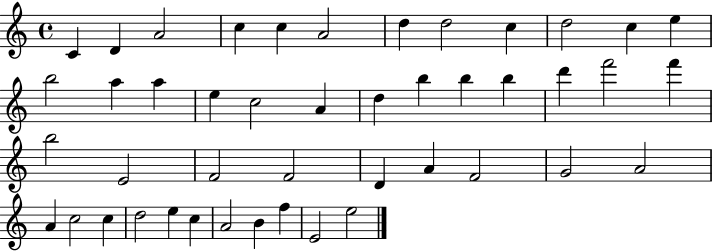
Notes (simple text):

C4/q D4/q A4/h C5/q C5/q A4/h D5/q D5/h C5/q D5/h C5/q E5/q B5/h A5/q A5/q E5/q C5/h A4/q D5/q B5/q B5/q B5/q D6/q F6/h F6/q B5/h E4/h F4/h F4/h D4/q A4/q F4/h G4/h A4/h A4/q C5/h C5/q D5/h E5/q C5/q A4/h B4/q F5/q E4/h E5/h